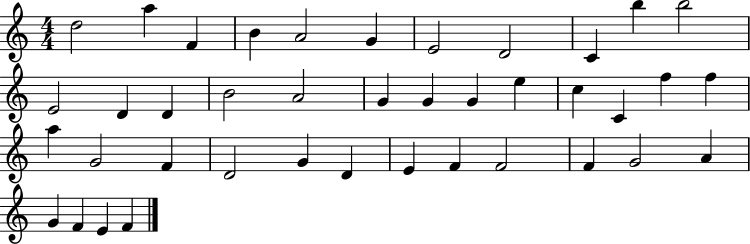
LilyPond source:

{
  \clef treble
  \numericTimeSignature
  \time 4/4
  \key c \major
  d''2 a''4 f'4 | b'4 a'2 g'4 | e'2 d'2 | c'4 b''4 b''2 | \break e'2 d'4 d'4 | b'2 a'2 | g'4 g'4 g'4 e''4 | c''4 c'4 f''4 f''4 | \break a''4 g'2 f'4 | d'2 g'4 d'4 | e'4 f'4 f'2 | f'4 g'2 a'4 | \break g'4 f'4 e'4 f'4 | \bar "|."
}